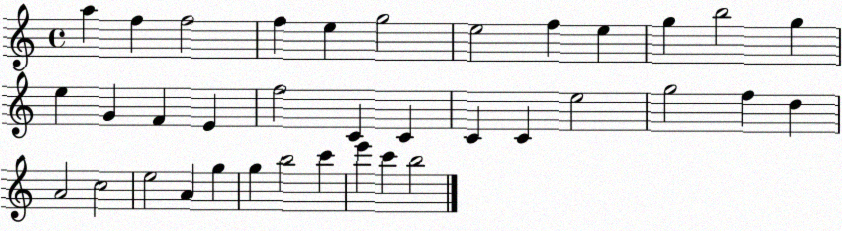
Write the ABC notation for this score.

X:1
T:
M:C
L:1/8
K:C
a2 f2 f4 | f2 e2 g4 | e4 f2 e2 | g2 b4 g2 |
e2 G2 F2 E2 | f4 C2 C2 | C2 C2 e4 | g4 f2 d2 |
A4 c4 | e4 A2 g2 | g2 b4 c'2 | e'2 c'2 b4 |]